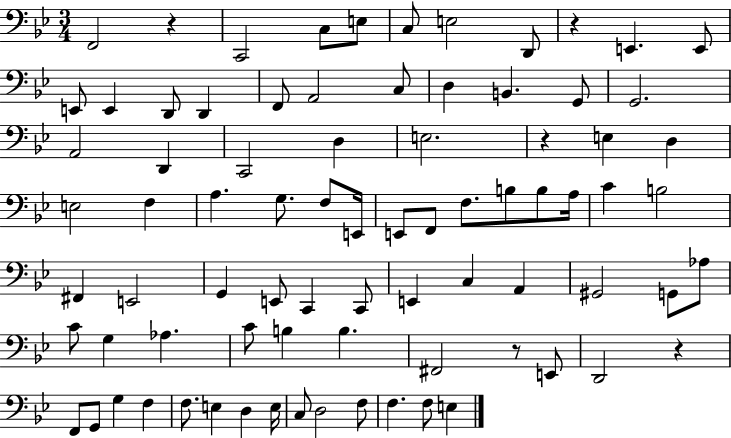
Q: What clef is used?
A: bass